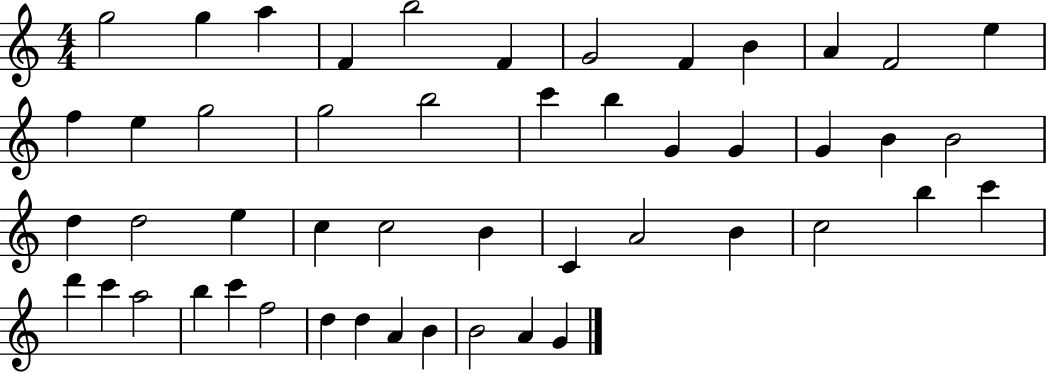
X:1
T:
M:4/4
L:1/8
K:C
g4 g2 a2 | F2 b4 F2 | G4 F2 B2 | A2 F4 e2 |
f2 e2 g4 | g4 b4 | c'2 b2 G2 G2 | G2 B2 B4 |
d2 d4 e2 | c2 c4 B2 | C2 A4 B2 | c4 b2 c'2 |
d'2 c'2 a4 | b2 c'2 f4 | d2 d2 A2 B2 | B4 A2 G2 |]